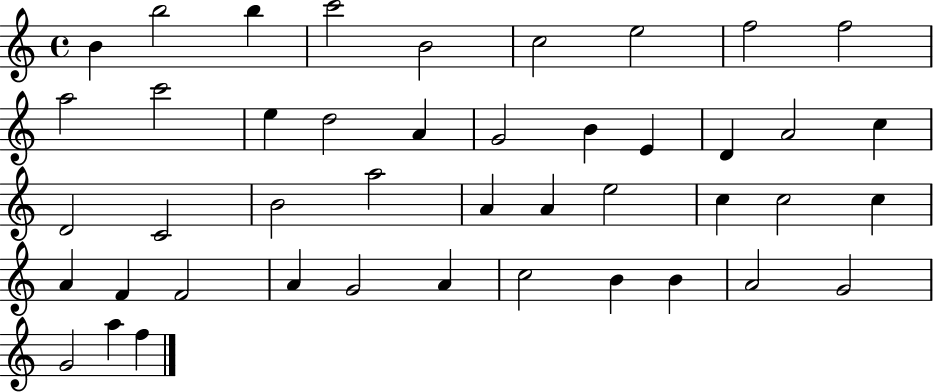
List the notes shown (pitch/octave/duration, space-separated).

B4/q B5/h B5/q C6/h B4/h C5/h E5/h F5/h F5/h A5/h C6/h E5/q D5/h A4/q G4/h B4/q E4/q D4/q A4/h C5/q D4/h C4/h B4/h A5/h A4/q A4/q E5/h C5/q C5/h C5/q A4/q F4/q F4/h A4/q G4/h A4/q C5/h B4/q B4/q A4/h G4/h G4/h A5/q F5/q